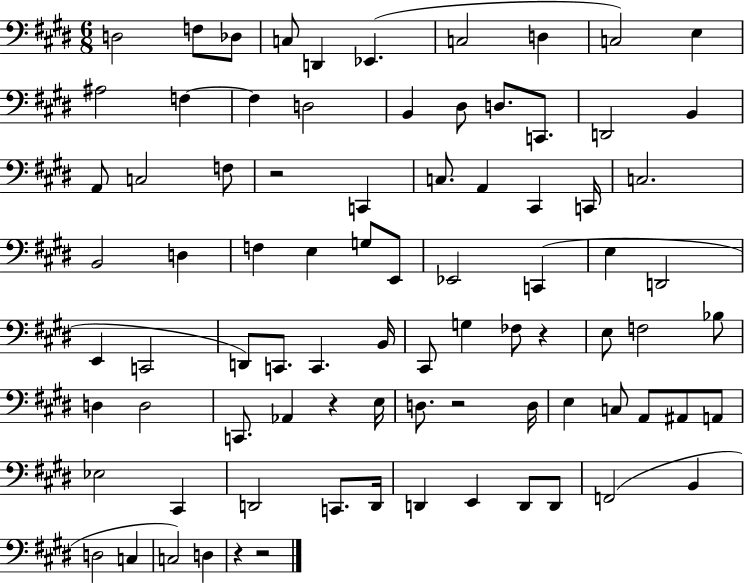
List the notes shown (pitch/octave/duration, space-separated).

D3/h F3/e Db3/e C3/e D2/q Eb2/q. C3/h D3/q C3/h E3/q A#3/h F3/q F3/q D3/h B2/q D#3/e D3/e. C2/e. D2/h B2/q A2/e C3/h F3/e R/h C2/q C3/e. A2/q C#2/q C2/s C3/h. B2/h D3/q F3/q E3/q G3/e E2/e Eb2/h C2/q E3/q D2/h E2/q C2/h D2/e C2/e. C2/q. B2/s C#2/e G3/q Fb3/e R/q E3/e F3/h Bb3/e D3/q D3/h C2/e. Ab2/q R/q E3/s D3/e. R/h D3/s E3/q C3/e A2/e A#2/e A2/e Eb3/h C#2/q D2/h C2/e. D2/s D2/q E2/q D2/e D2/e F2/h B2/q D3/h C3/q C3/h D3/q R/q R/h